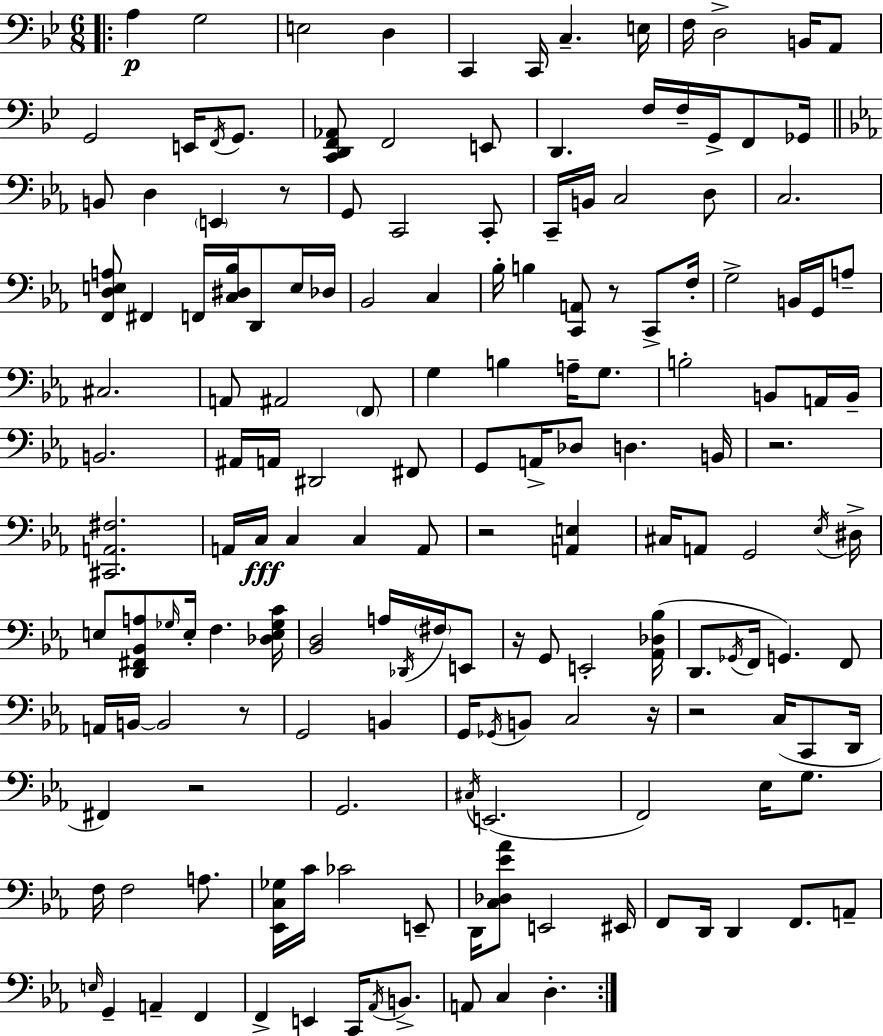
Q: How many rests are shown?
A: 9